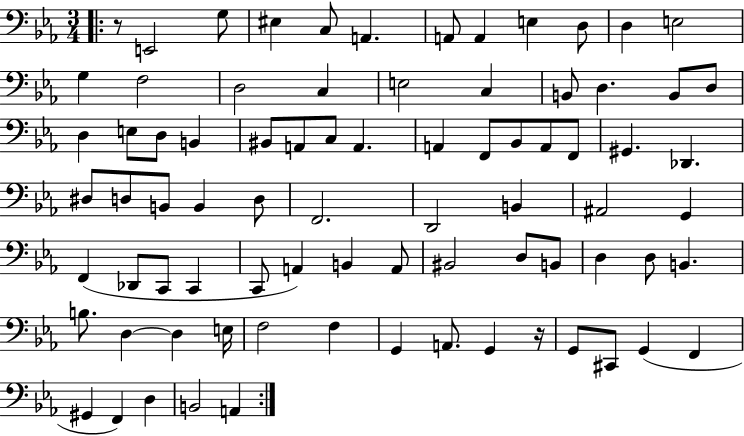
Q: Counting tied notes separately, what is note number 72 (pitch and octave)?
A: G2